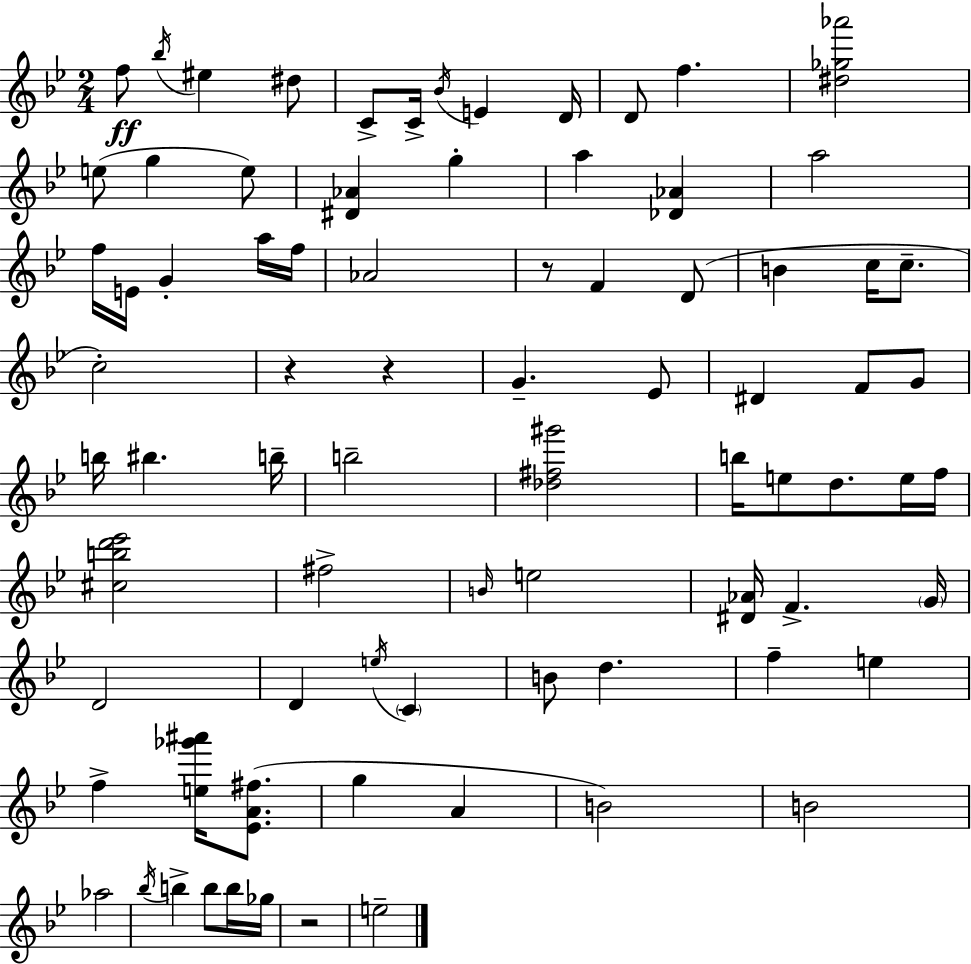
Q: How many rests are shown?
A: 4